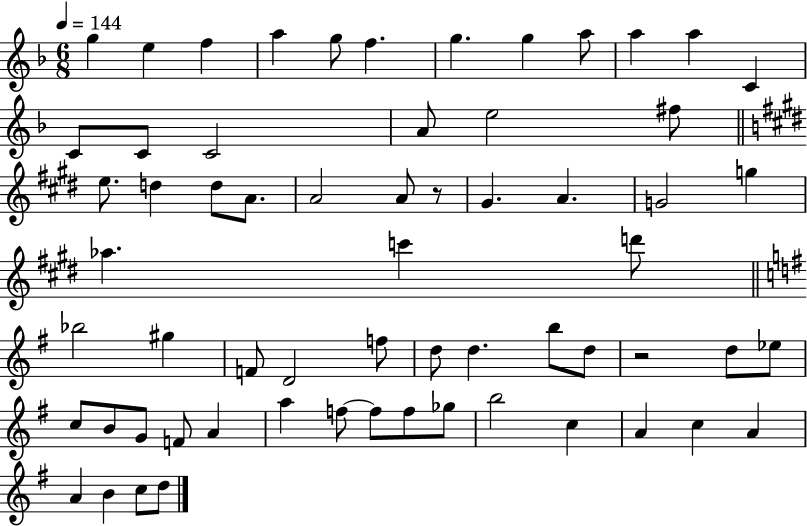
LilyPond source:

{
  \clef treble
  \numericTimeSignature
  \time 6/8
  \key f \major
  \tempo 4 = 144
  g''4 e''4 f''4 | a''4 g''8 f''4. | g''4. g''4 a''8 | a''4 a''4 c'4 | \break c'8 c'8 c'2 | a'8 e''2 fis''8 | \bar "||" \break \key e \major e''8. d''4 d''8 a'8. | a'2 a'8 r8 | gis'4. a'4. | g'2 g''4 | \break aes''4. c'''4 d'''8 | \bar "||" \break \key g \major bes''2 gis''4 | f'8 d'2 f''8 | d''8 d''4. b''8 d''8 | r2 d''8 ees''8 | \break c''8 b'8 g'8 f'8 a'4 | a''4 f''8~ f''8 f''8 ges''8 | b''2 c''4 | a'4 c''4 a'4 | \break a'4 b'4 c''8 d''8 | \bar "|."
}